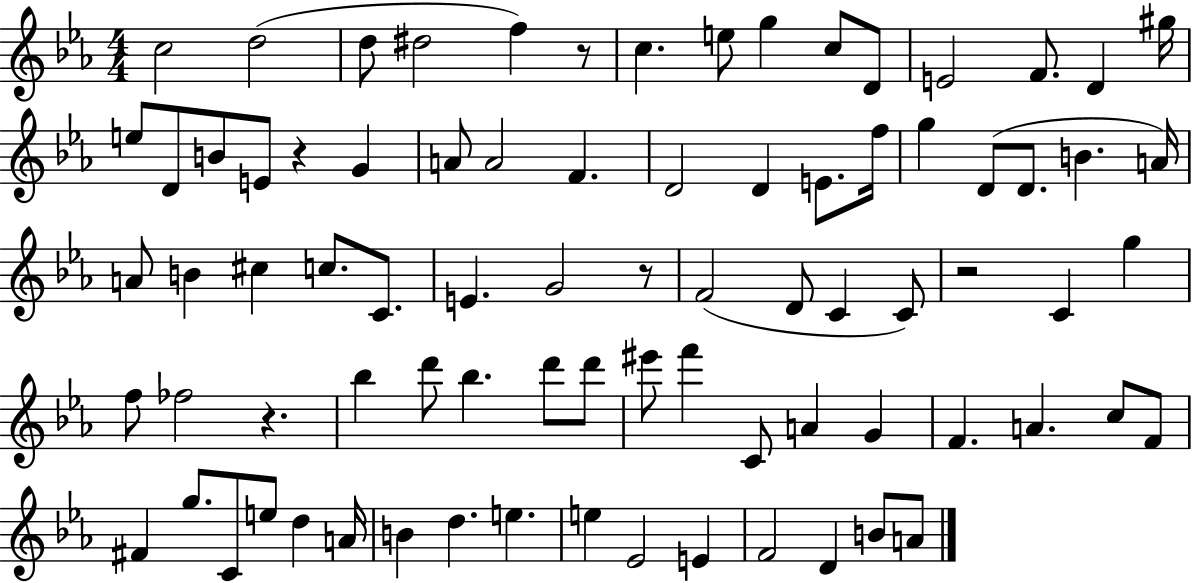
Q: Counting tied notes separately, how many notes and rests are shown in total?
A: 81